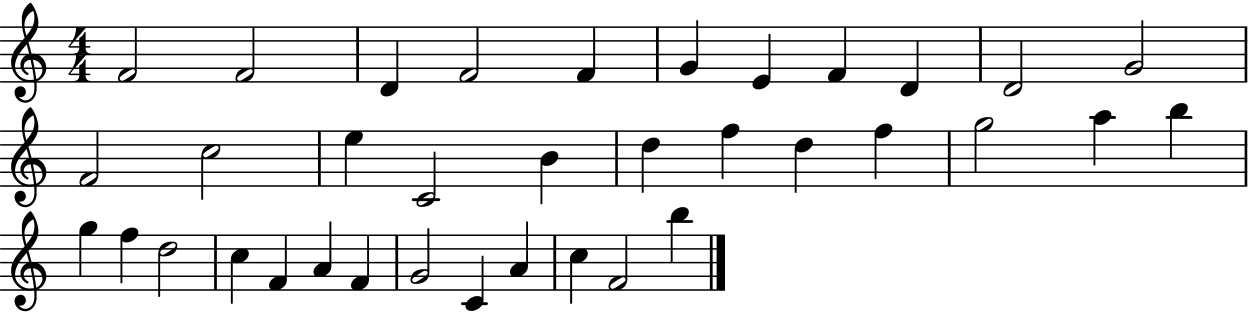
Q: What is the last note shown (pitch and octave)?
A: B5